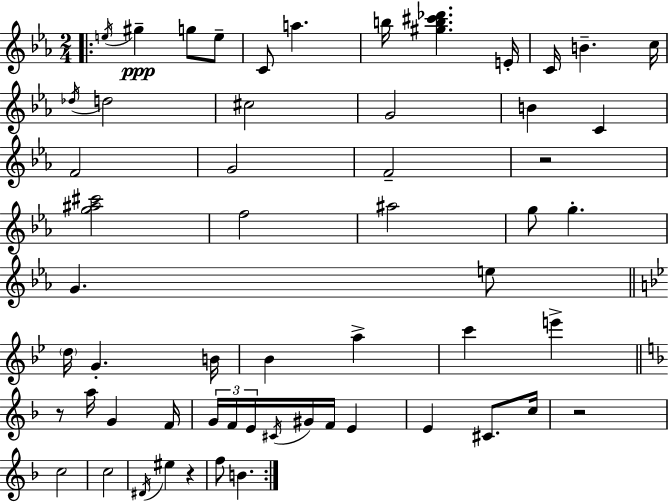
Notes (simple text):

{E5/s} G#5/q G5/e E5/e C4/e A5/q. B5/s [G#5,B5,C#6,Db6]/q. E4/s C4/s B4/q. C5/s {Db5/s} D5/h C#5/h G4/h B4/q C4/q F4/h G4/h F4/h R/h [G5,A#5,C#6]/h F5/h A#5/h G5/e G5/q. G4/q. E5/e D5/s G4/q. B4/s Bb4/q A5/q C6/q E6/q R/e A5/s G4/q F4/s 3(G4/s F4/s E4/s) {C#4/s} G#4/s F4/s E4/q E4/q C#4/e. C5/s R/h C5/h C5/h {D#4/s} E#5/q R/q F5/e B4/q.